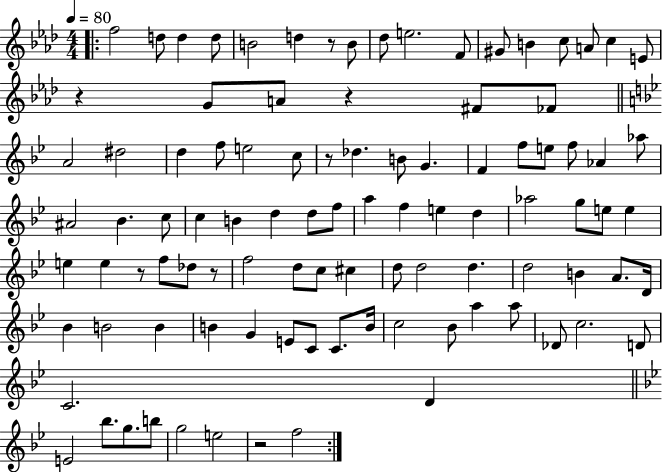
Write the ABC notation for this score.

X:1
T:
M:4/4
L:1/8
Q:1/4=80
K:Ab
|: f4 =d =d2 =d | =B4 =d2 z =B | d =e6 F | ^G =B2 c =A c2 =E |
z2 G =A z2 ^F _F ||
K:Bb
A4 ^d4 | d2 f =e4 c | z _d3 =B G3 | F2 f =e f _A2 _a |
^A4 B3 c | c2 =B2 d2 d f | a2 f2 =e2 d2 | _a4 g =e =e2 |
=e2 =e2 z f _d z | f4 d c ^c2 | d d4 d3 | d4 =B2 A3/2 D/2 |
B2 =B4 =B2 | =B2 G2 =E C C3/2 =B/2 | c4 B a2 a | _D c6 =D |
C6 D2 ||
K:Gm
=E4 b3/2 g3/2 =b | g4 =e4 | z4 f4 :|